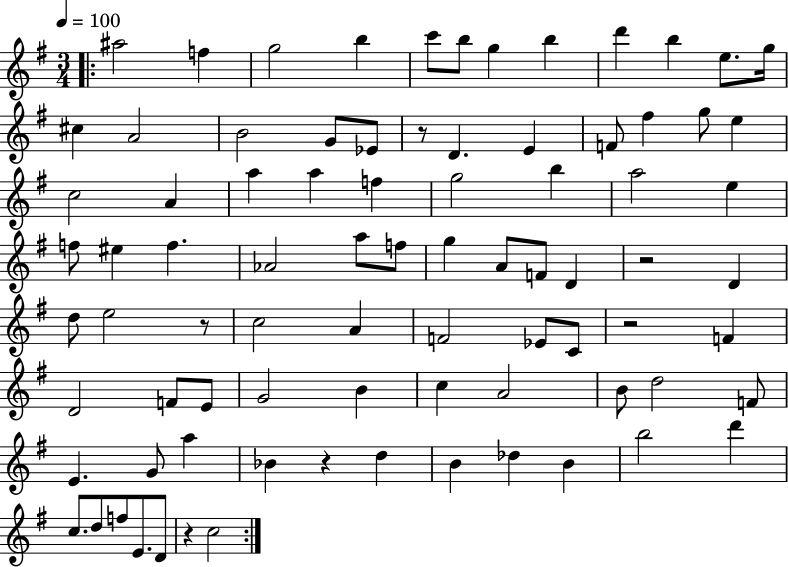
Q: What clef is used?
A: treble